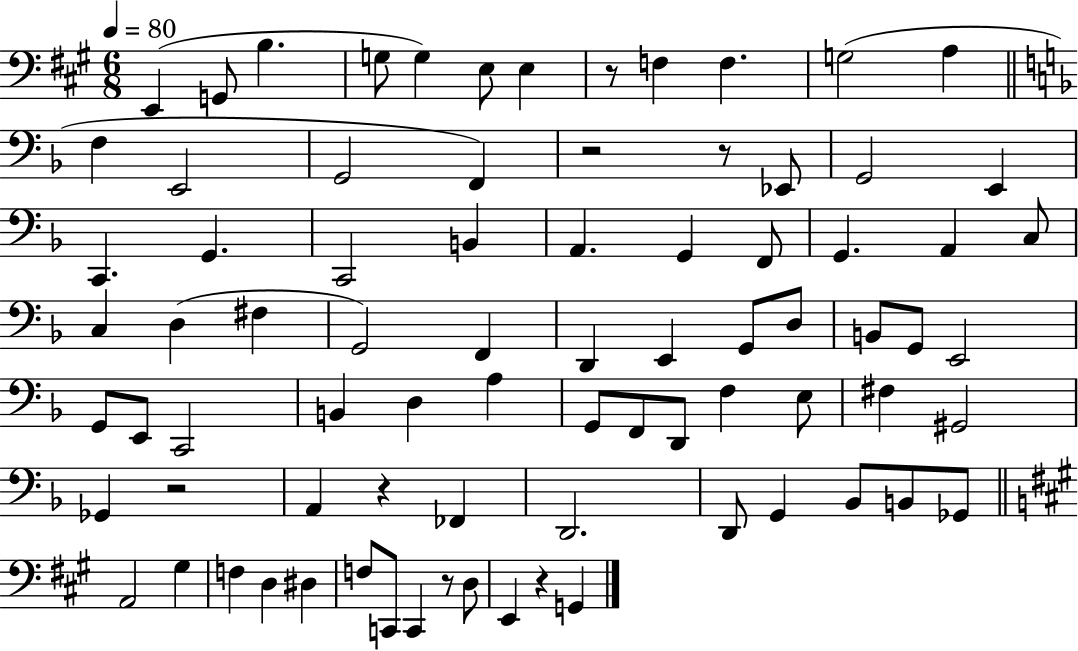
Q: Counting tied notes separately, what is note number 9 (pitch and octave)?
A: F3